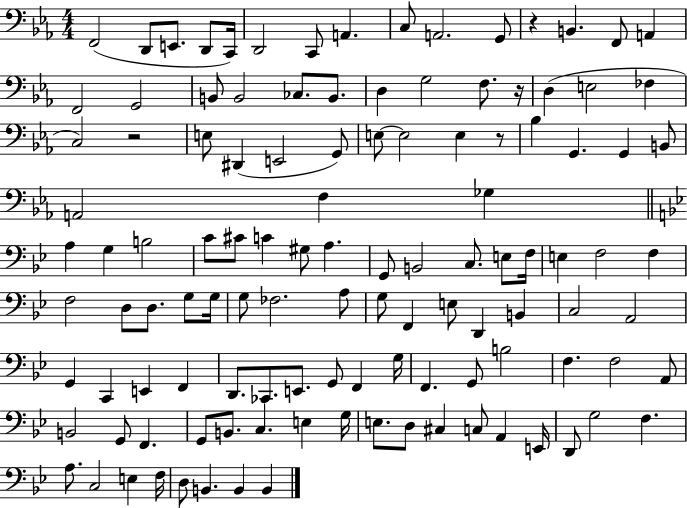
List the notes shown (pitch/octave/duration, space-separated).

F2/h D2/e E2/e. D2/e C2/s D2/h C2/e A2/q. C3/e A2/h. G2/e R/q B2/q. F2/e A2/q F2/h G2/h B2/e B2/h Cb3/e. B2/e. D3/q G3/h F3/e. R/s D3/q E3/h Fb3/q C3/h R/h E3/e D#2/q E2/h G2/e E3/e E3/h E3/q R/e Bb3/q G2/q. G2/q B2/e A2/h F3/q Gb3/q A3/q G3/q B3/h C4/e C#4/e C4/q G#3/e A3/q. G2/e B2/h C3/e. E3/e F3/s E3/q F3/h F3/q F3/h D3/e D3/e. G3/e G3/s G3/e Fb3/h. A3/e G3/e F2/q E3/e D2/q B2/q C3/h A2/h G2/q C2/q E2/q F2/q D2/e. Cb2/e. E2/e. G2/e F2/q G3/s F2/q. G2/e B3/h F3/q. F3/h A2/e B2/h G2/e F2/q. G2/e B2/e. C3/q. E3/q G3/s E3/e. D3/e C#3/q C3/e A2/q E2/s D2/e G3/h F3/q. A3/e. C3/h E3/q F3/s D3/e B2/q. B2/q B2/q